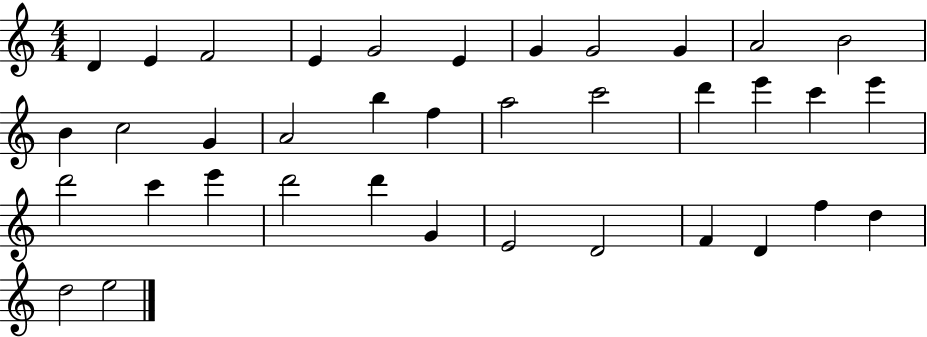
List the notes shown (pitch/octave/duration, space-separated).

D4/q E4/q F4/h E4/q G4/h E4/q G4/q G4/h G4/q A4/h B4/h B4/q C5/h G4/q A4/h B5/q F5/q A5/h C6/h D6/q E6/q C6/q E6/q D6/h C6/q E6/q D6/h D6/q G4/q E4/h D4/h F4/q D4/q F5/q D5/q D5/h E5/h